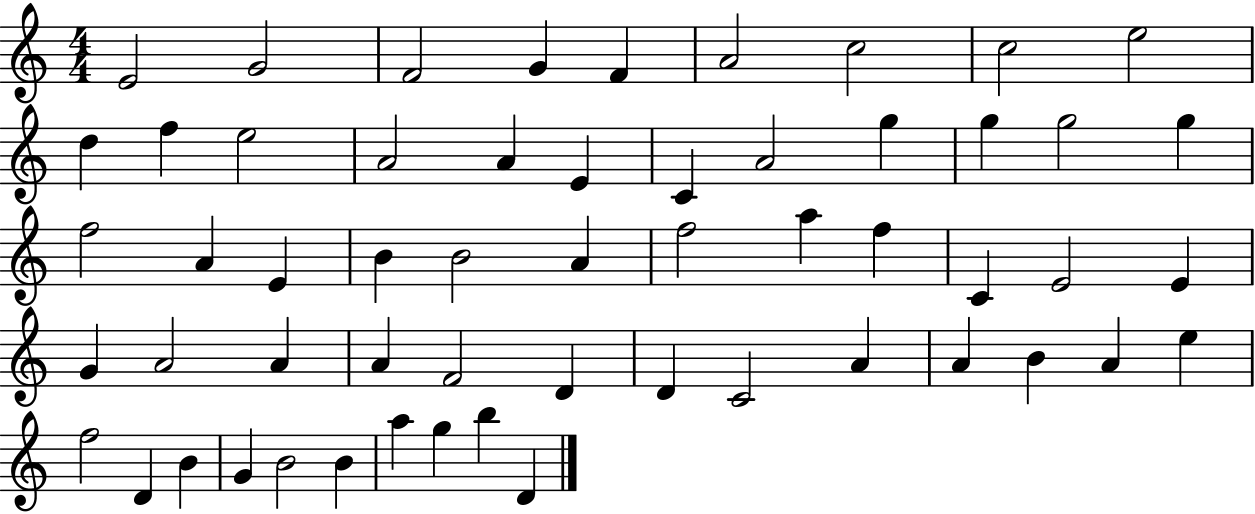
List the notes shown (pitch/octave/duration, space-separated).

E4/h G4/h F4/h G4/q F4/q A4/h C5/h C5/h E5/h D5/q F5/q E5/h A4/h A4/q E4/q C4/q A4/h G5/q G5/q G5/h G5/q F5/h A4/q E4/q B4/q B4/h A4/q F5/h A5/q F5/q C4/q E4/h E4/q G4/q A4/h A4/q A4/q F4/h D4/q D4/q C4/h A4/q A4/q B4/q A4/q E5/q F5/h D4/q B4/q G4/q B4/h B4/q A5/q G5/q B5/q D4/q